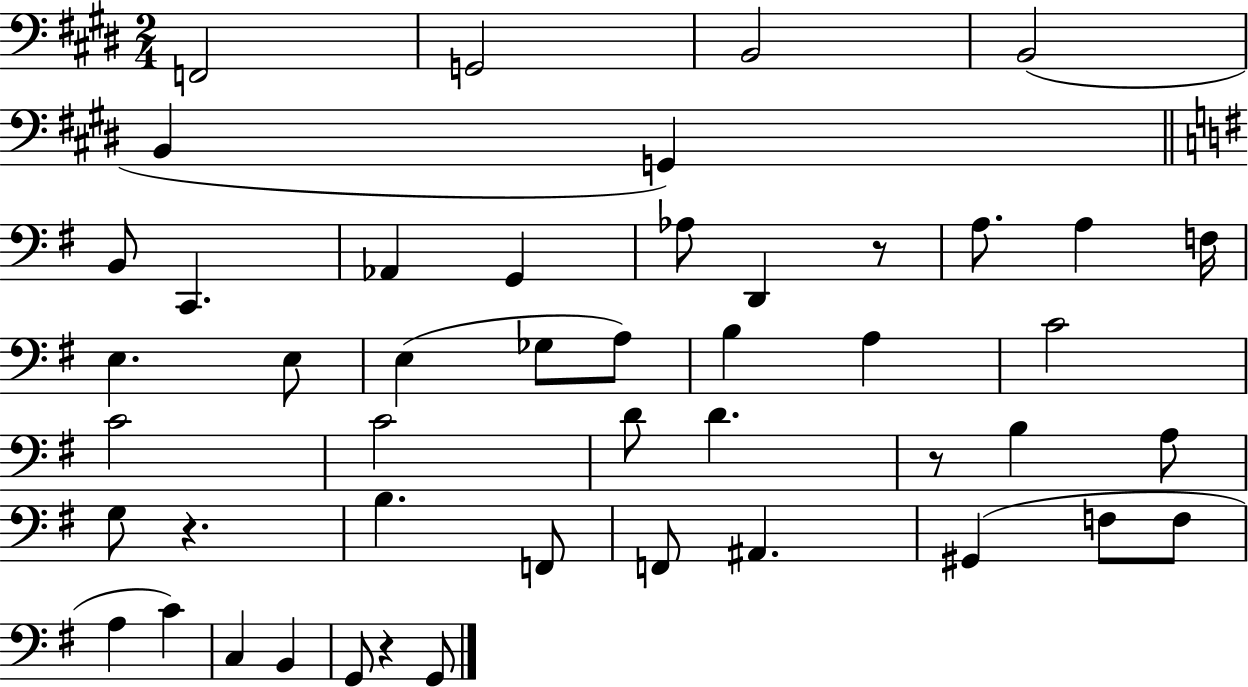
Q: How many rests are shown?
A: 4